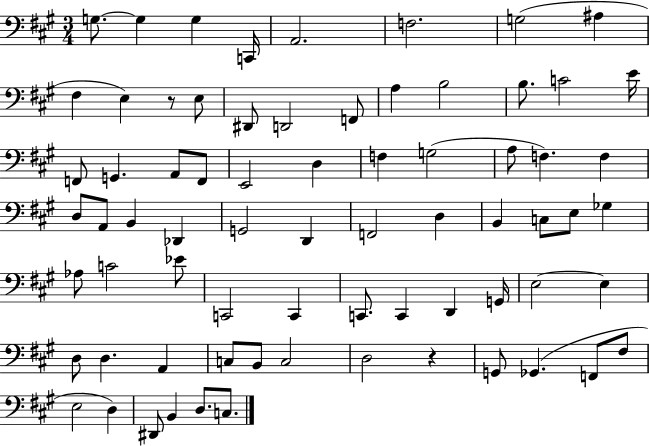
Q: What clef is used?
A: bass